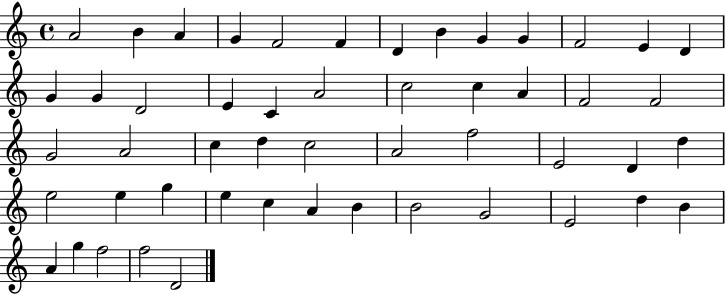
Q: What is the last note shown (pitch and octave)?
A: D4